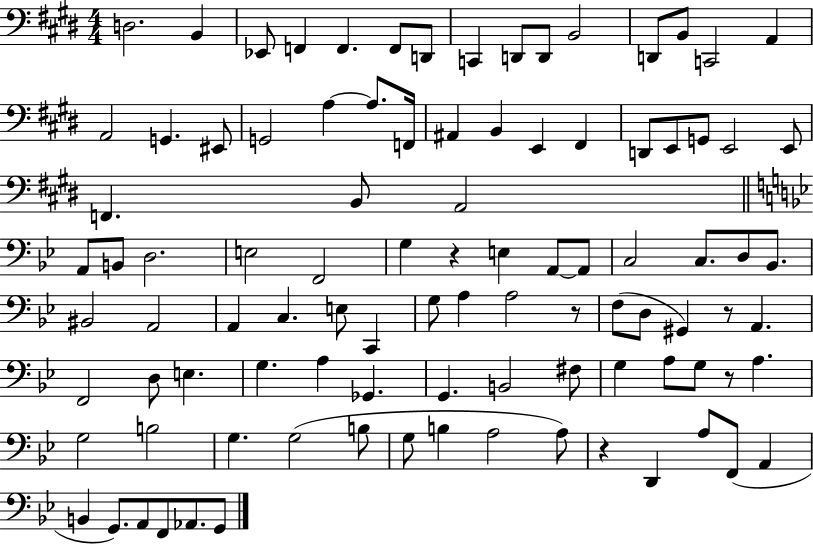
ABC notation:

X:1
T:
M:4/4
L:1/8
K:E clef=bass
=D,6 B,,2 | _E,, =F,,2 =F,,3 =F,, =D,, | =C,,2 =D,, =D,, B,,4 | =D,, B,, =C,,4 A,,2 |
A,,4 =G,,3 ^E,, | =G,,4 A,2- A,3/2 =F,,/2 | ^A,,2 B,,2 E,,2 F,,2 | =D,, E,, =G,, E,,4 E,, |
=F,,3 B,, A,,4 ||
K:Gm clef=bass
A,, =B,, D,6 | =E,4 F,,4 | G,2 z2 =E,2 A,,- A,, | C,4 C,3/2 D, B,,3/2 |
^B,,4 A,,4 | A,,2 C,3 =E, C,,2 | G, A,2 A,4 z | (F, D, ^G,,2) z A,,3 |
F,,4 D, =E,3 | G,3 A,2 _G,,3 | G,,3 =B,,4 ^F, | G,2 A, G, z A,3 |
G,4 =B,4 | G,3 (G,4 =B, | G, =B,2 A,4 A,) | z2 D,,2 A, (F,, A,,2 |
=B,,2 G,,3/2) A,, F,, _A,,3/2 G,, |]